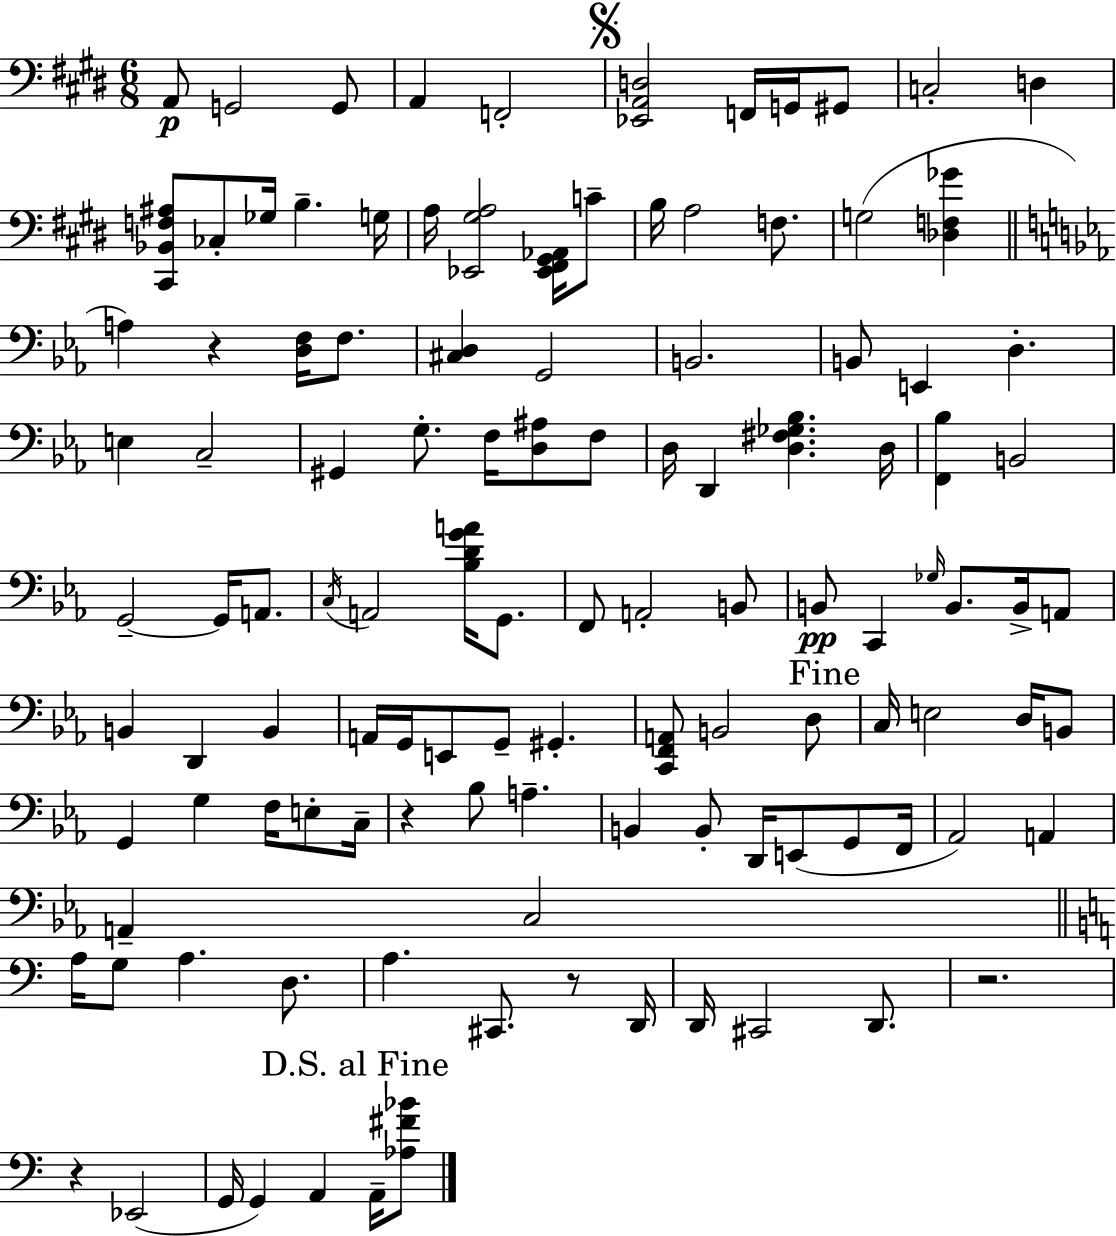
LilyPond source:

{
  \clef bass
  \numericTimeSignature
  \time 6/8
  \key e \major
  a,8\p g,2 g,8 | a,4 f,2-. | \mark \markup { \musicglyph "scripts.segno" } <ees, a, d>2 f,16 g,16 gis,8 | c2-. d4 | \break <cis, bes, f ais>8 ces8-. ges16 b4.-- g16 | a16 <ees, gis a>2 <ees, fis, gis, aes,>16 c'8-- | b16 a2 f8. | g2( <des f ges'>4 | \break \bar "||" \break \key ees \major a4) r4 <d f>16 f8. | <cis d>4 g,2 | b,2. | b,8 e,4 d4.-. | \break e4 c2-- | gis,4 g8.-. f16 <d ais>8 f8 | d16 d,4 <d fis ges bes>4. d16 | <f, bes>4 b,2 | \break g,2--~ g,16 a,8. | \acciaccatura { c16 } a,2 <bes d' g' a'>16 g,8. | f,8 a,2-. b,8 | b,8\pp c,4 \grace { ges16 } b,8. b,16-> a,8 | \break b,4 d,4 b,4 | a,16 g,16 e,8 g,8-- gis,4.-. | <c, f, a,>8 b,2 d8 | \once \override Score.RehearsalMark.break-visibility = #begin-of-line-invisible \once \override Score.RehearsalMark.self-alignment-X = #RIGHT \mark "Fine" c16 e2 d16 b,8 | \break g,4 g4 f16 e8-. c16-- | r4 bes8 a4.-- | b,4 b,8-. d,16 e,8( g,8 f,16 | aes,2) a,4 | \break a,4-- c2 | \bar "||" \break \key c \major a16 g8 a4. d8. | a4. cis,8. r8 d,16 | d,16 cis,2 d,8. | r2. | \break r4 ees,2( | g,16 g,4) a,4 a,16-- <aes fis' bes'>8 | \once \override Score.RehearsalMark.break-visibility = #begin-of-line-invisible \once \override Score.RehearsalMark.self-alignment-X = #RIGHT \mark "D.S. al Fine" \bar "|."
}